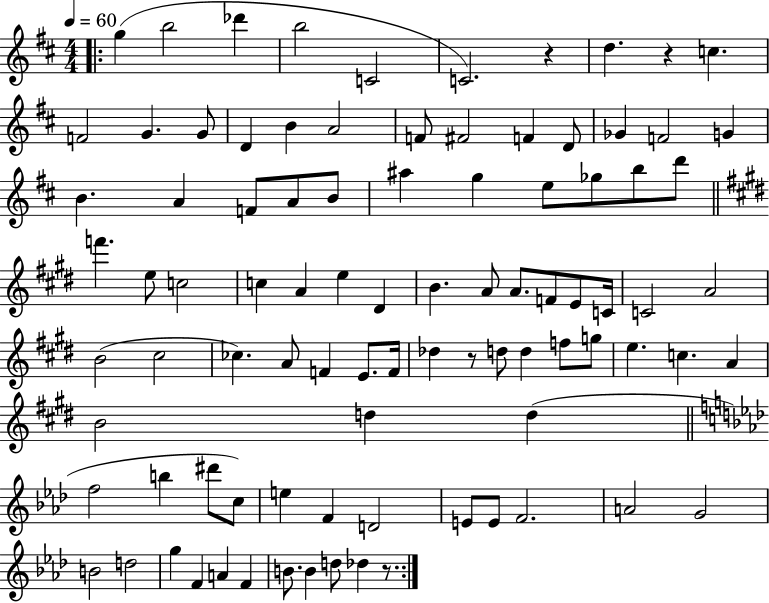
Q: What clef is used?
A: treble